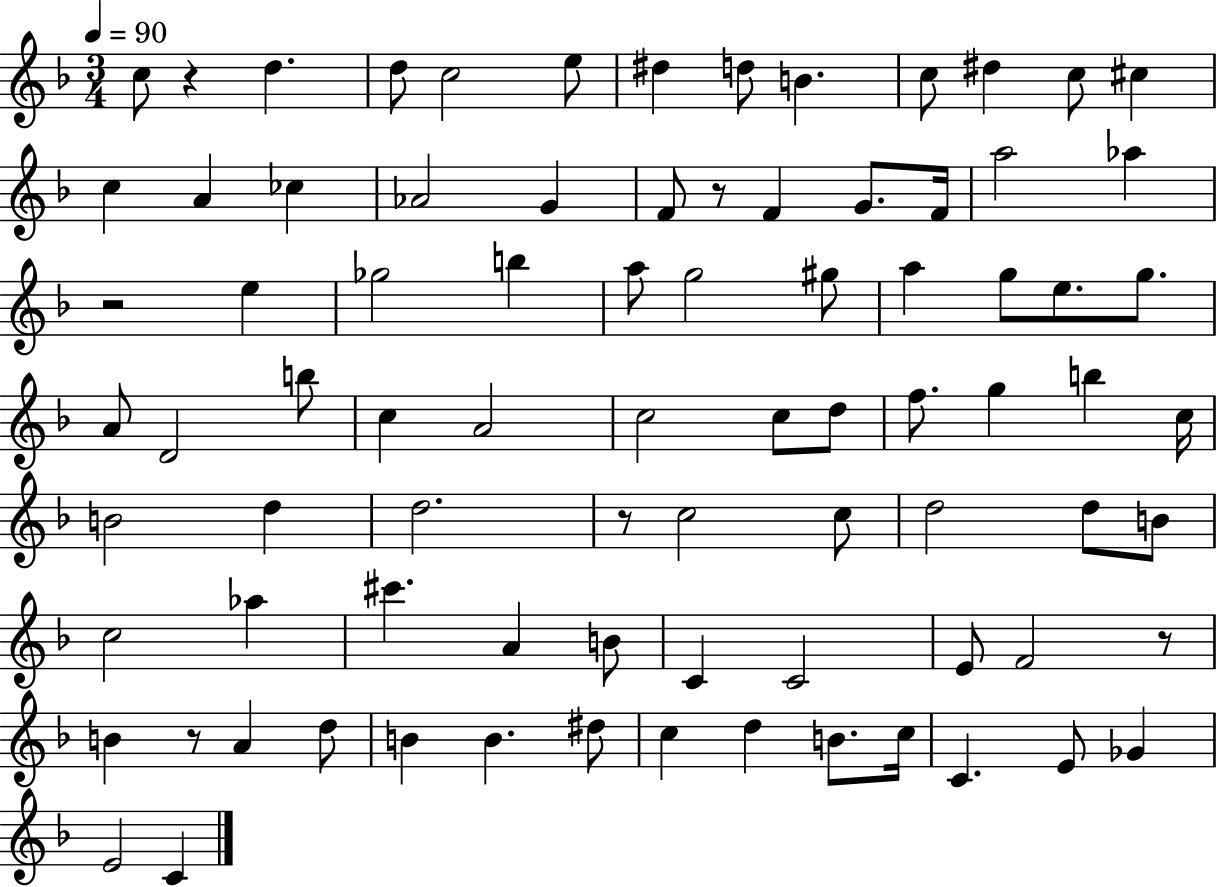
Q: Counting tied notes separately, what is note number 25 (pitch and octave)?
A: Gb5